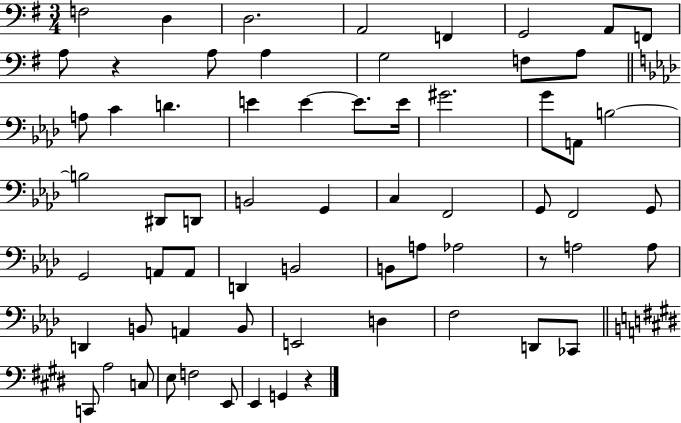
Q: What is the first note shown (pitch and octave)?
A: F3